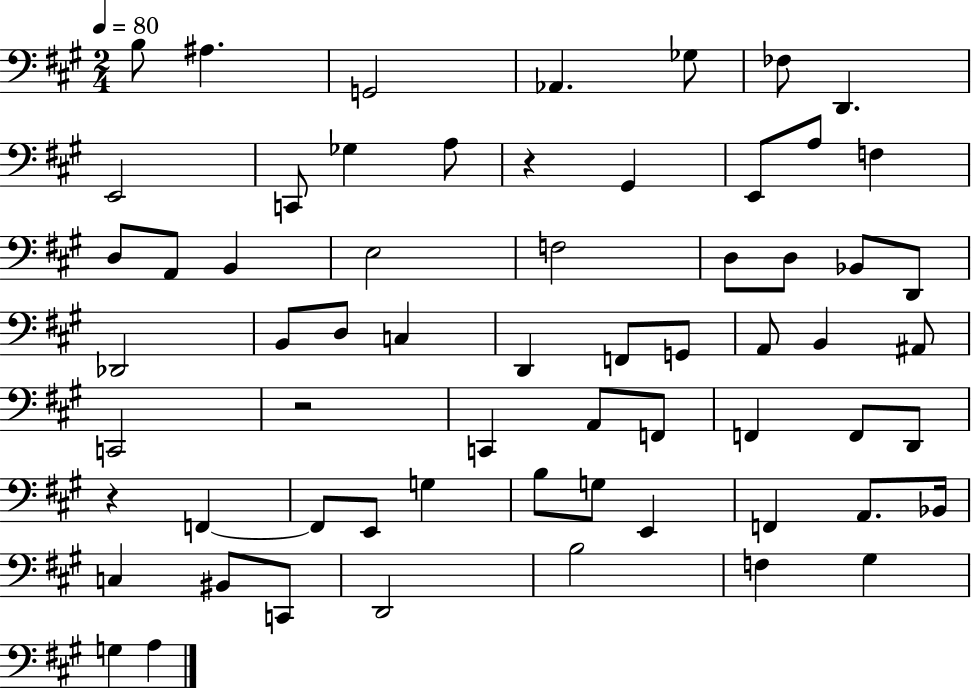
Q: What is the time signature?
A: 2/4